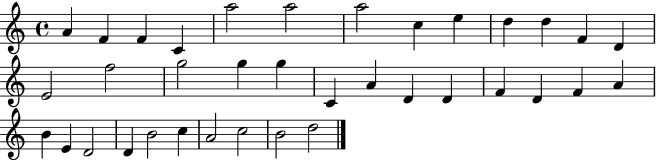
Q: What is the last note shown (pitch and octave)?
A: D5